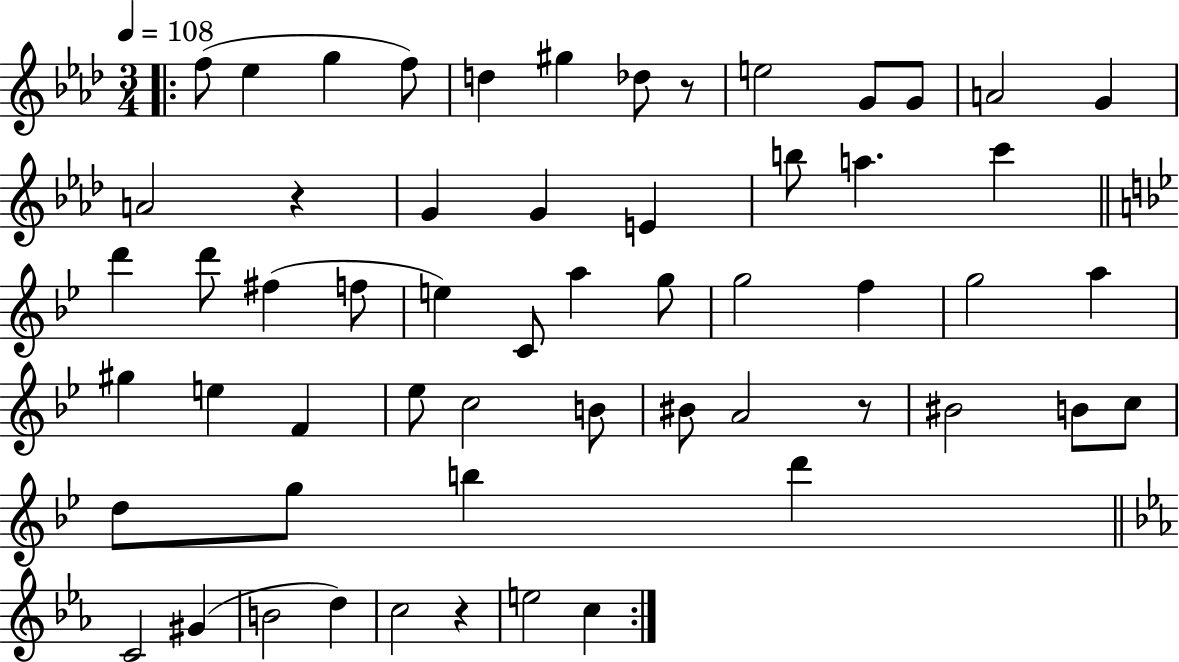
F5/e Eb5/q G5/q F5/e D5/q G#5/q Db5/e R/e E5/h G4/e G4/e A4/h G4/q A4/h R/q G4/q G4/q E4/q B5/e A5/q. C6/q D6/q D6/e F#5/q F5/e E5/q C4/e A5/q G5/e G5/h F5/q G5/h A5/q G#5/q E5/q F4/q Eb5/e C5/h B4/e B#4/e A4/h R/e B#4/h B4/e C5/e D5/e G5/e B5/q D6/q C4/h G#4/q B4/h D5/q C5/h R/q E5/h C5/q